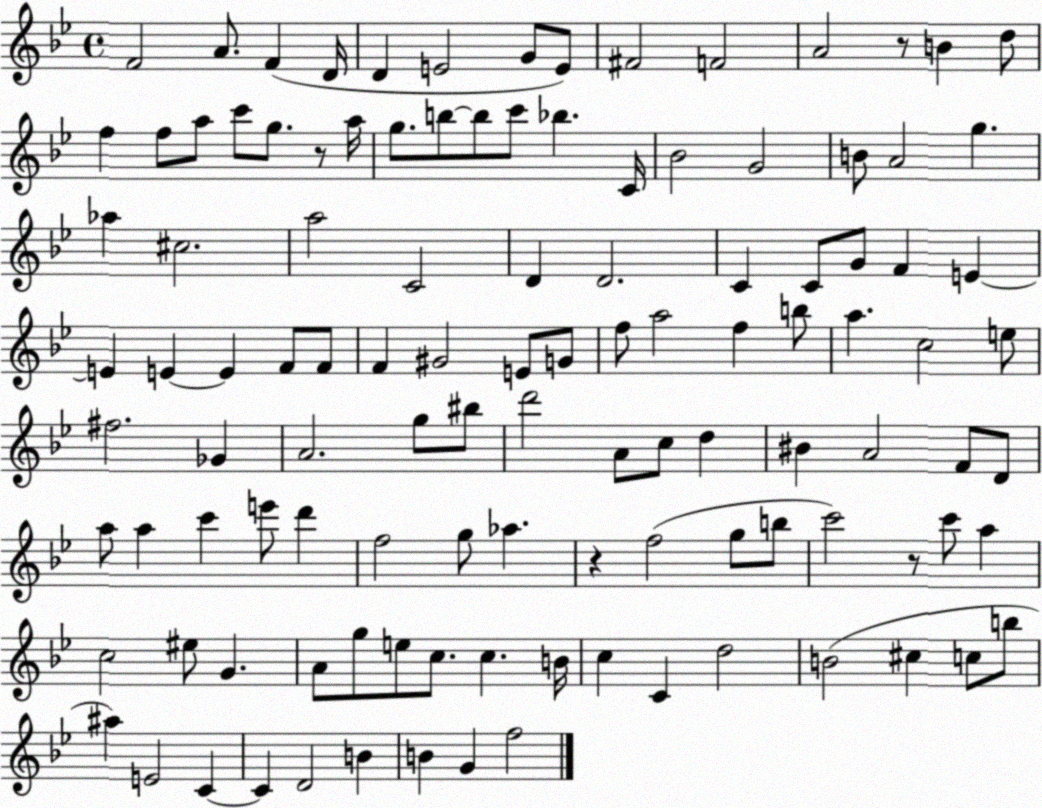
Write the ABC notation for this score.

X:1
T:
M:C
L:1/8
K:Bb
F4 A3/2 (F2 D/2 | D2 =E4 G =E) | ^F4 =F4 | A4 z =B2 d |
f2 f a c' g3/2 z a/2 | g3/2 =b- =b c' _b3 C/2 | B4 G4 | =B A4 g3 |
_a2 ^c6 | a4 C4 | D2 D6 | C2 C G F2 =E2- |
=E2 =E2- =E2 F F | F2 ^G4 =E =G | f a4 f2 =b | a3 c4 =e |
^f6 _G2 | A6 g ^b | d'4 A c d2 | ^B2 A4 F D |
a a2 c'2 =e' d'2 | f4 g _a3 | z2 (f4 g =b | c'4) z c' a2 |
c4 ^e G3 | A g =e c3/2 c3 =B/2 | c2 C2 d4 | (=B4 ^c2 =c =b |
^a2) =E4 C2- | C2 D4 =B2 | =B2 G2 f4 |]